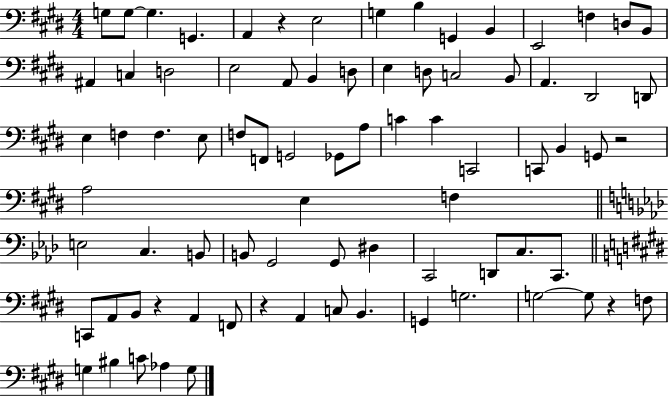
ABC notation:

X:1
T:
M:4/4
L:1/8
K:E clef=bass
=G, =G,- =G,3 =G,,3 | A,,2 z2 E,4 | =G,2 B,2 =G,,2 B,,2 | E,,4 =F,2 =D, B,, |
^A,,2 =C,2 =D,4 | E,4 A,, B,,2 =D, | E,2 =D, =C,4 B,, | A,,3 D,,4 =D,, |
E,2 =F,2 =F,3 E, | =F, =F,, =G,,4 _G,, A, | =C2 =C2 =C,,4 | =C,, B,,2 =G,, z4 |
A,4 E,2 =F,2 ||
K:Ab clef=bass
=E,4 C,3 =B,, | =B,, G,,4 G,, ^D,2 | C,,4 =D,, C,3/2 C,,3/2 ||
K:E clef=bass
=C,, A,, B,, z2 A,,2 =F,, | z2 A,,2 =C, B,,3 | =G,,2 =G,6 | =G,4- =G, z2 =F, |
=G,2 ^B,2 =C _A,2 =G, |]